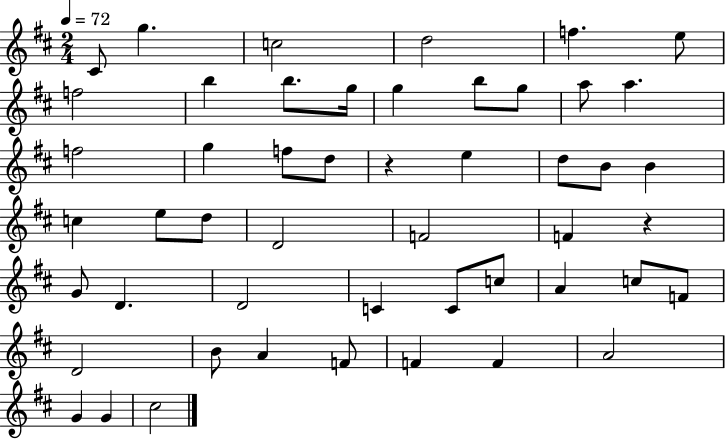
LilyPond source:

{
  \clef treble
  \numericTimeSignature
  \time 2/4
  \key d \major
  \tempo 4 = 72
  cis'8 g''4. | c''2 | d''2 | f''4. e''8 | \break f''2 | b''4 b''8. g''16 | g''4 b''8 g''8 | a''8 a''4. | \break f''2 | g''4 f''8 d''8 | r4 e''4 | d''8 b'8 b'4 | \break c''4 e''8 d''8 | d'2 | f'2 | f'4 r4 | \break g'8 d'4. | d'2 | c'4 c'8 c''8 | a'4 c''8 f'8 | \break d'2 | b'8 a'4 f'8 | f'4 f'4 | a'2 | \break g'4 g'4 | cis''2 | \bar "|."
}